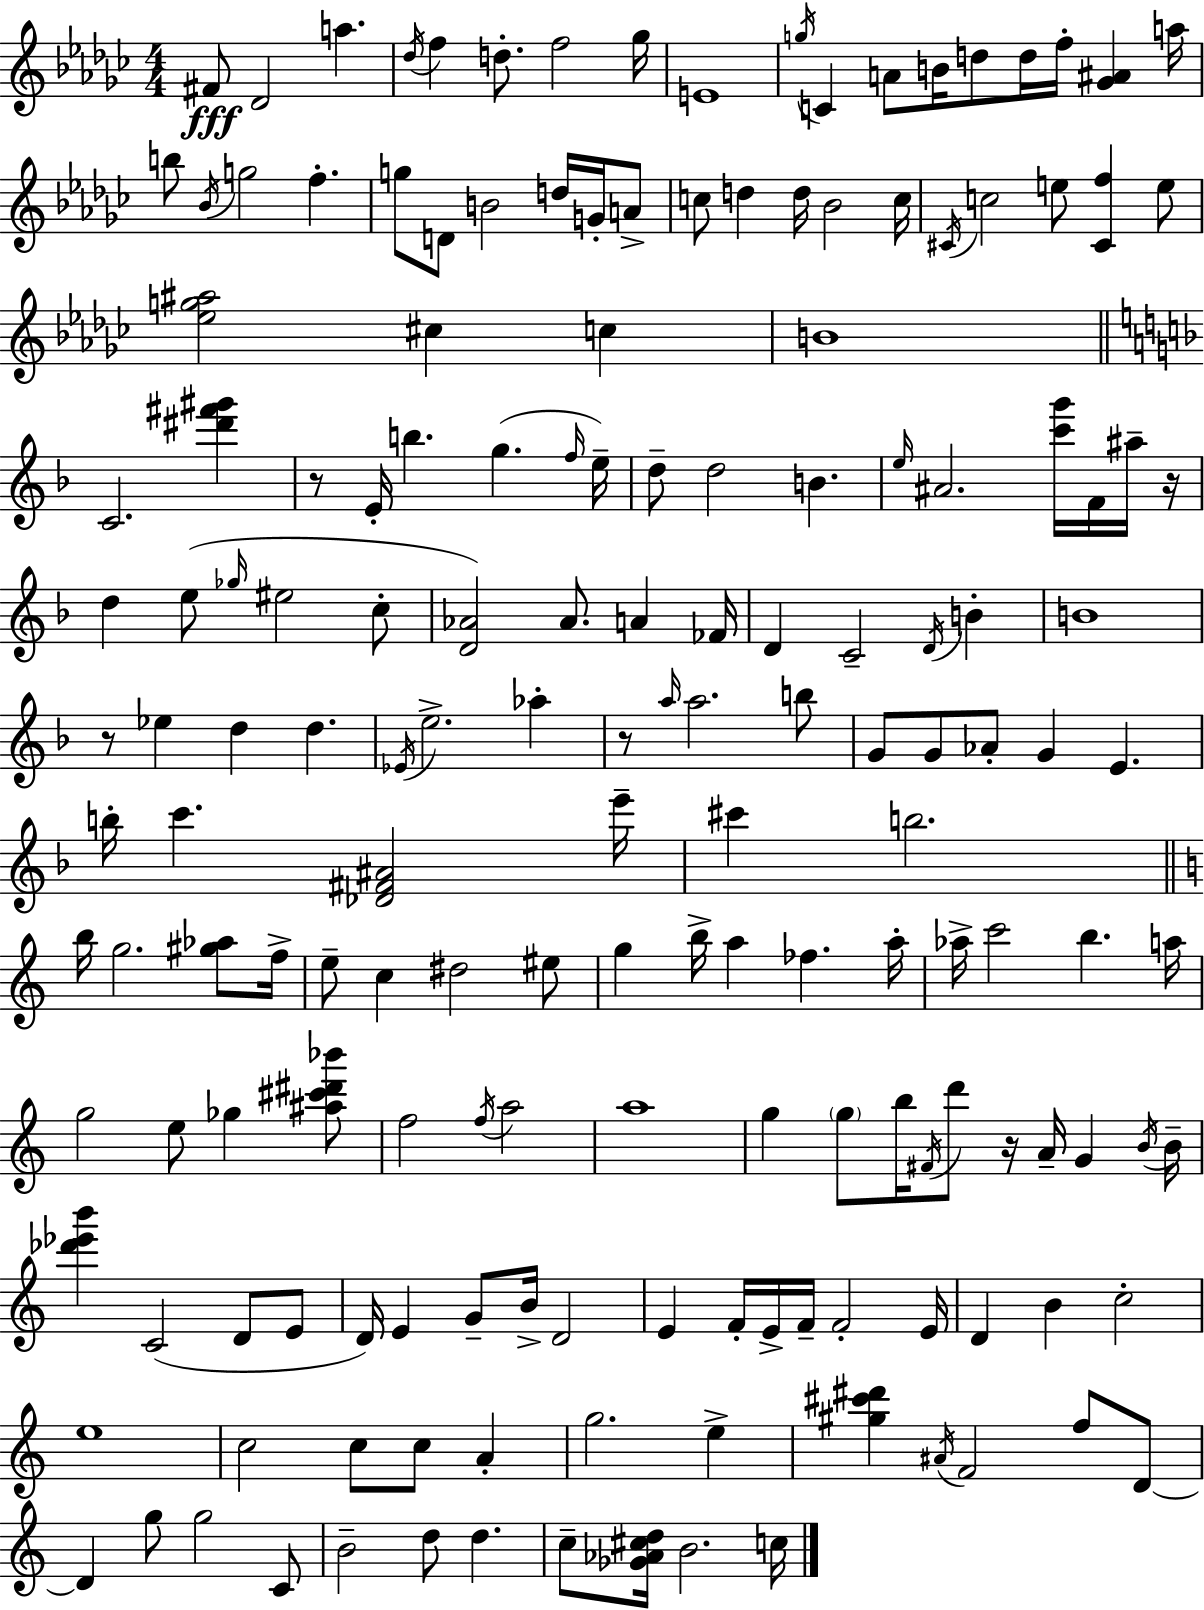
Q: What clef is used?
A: treble